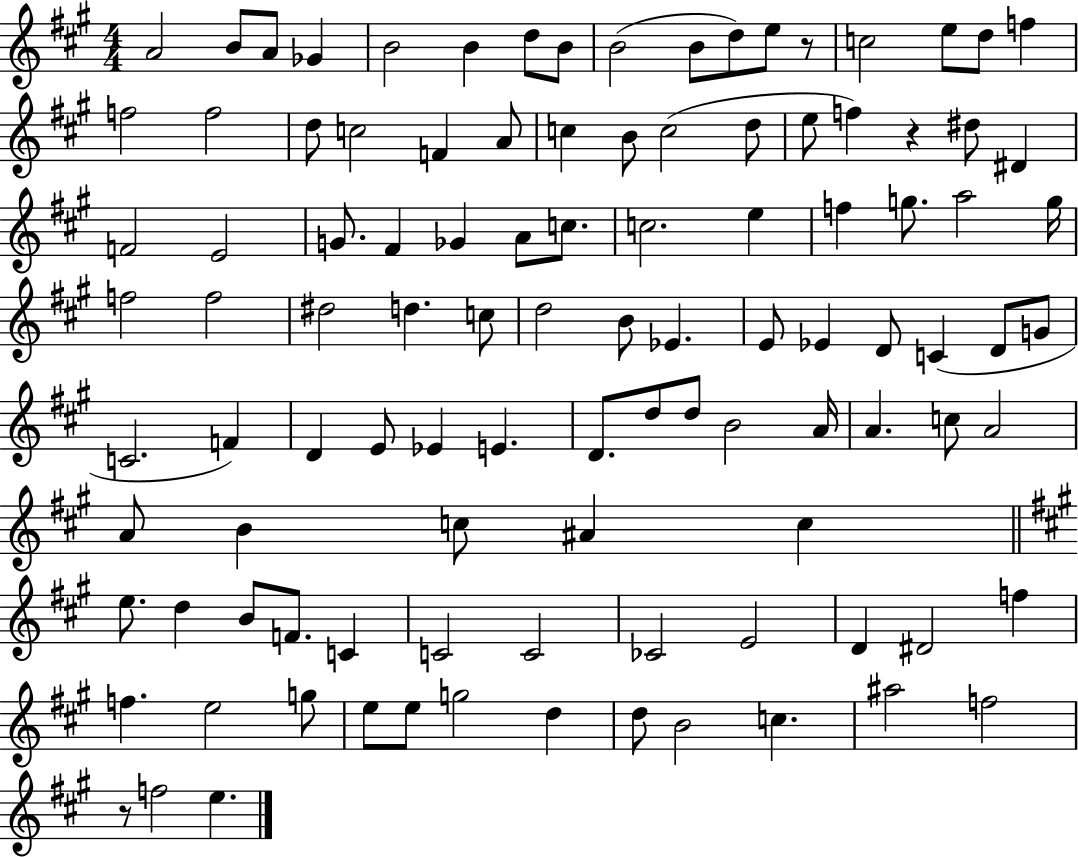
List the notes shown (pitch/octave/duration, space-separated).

A4/h B4/e A4/e Gb4/q B4/h B4/q D5/e B4/e B4/h B4/e D5/e E5/e R/e C5/h E5/e D5/e F5/q F5/h F5/h D5/e C5/h F4/q A4/e C5/q B4/e C5/h D5/e E5/e F5/q R/q D#5/e D#4/q F4/h E4/h G4/e. F#4/q Gb4/q A4/e C5/e. C5/h. E5/q F5/q G5/e. A5/h G5/s F5/h F5/h D#5/h D5/q. C5/e D5/h B4/e Eb4/q. E4/e Eb4/q D4/e C4/q D4/e G4/e C4/h. F4/q D4/q E4/e Eb4/q E4/q. D4/e. D5/e D5/e B4/h A4/s A4/q. C5/e A4/h A4/e B4/q C5/e A#4/q C5/q E5/e. D5/q B4/e F4/e. C4/q C4/h C4/h Cb4/h E4/h D4/q D#4/h F5/q F5/q. E5/h G5/e E5/e E5/e G5/h D5/q D5/e B4/h C5/q. A#5/h F5/h R/e F5/h E5/q.